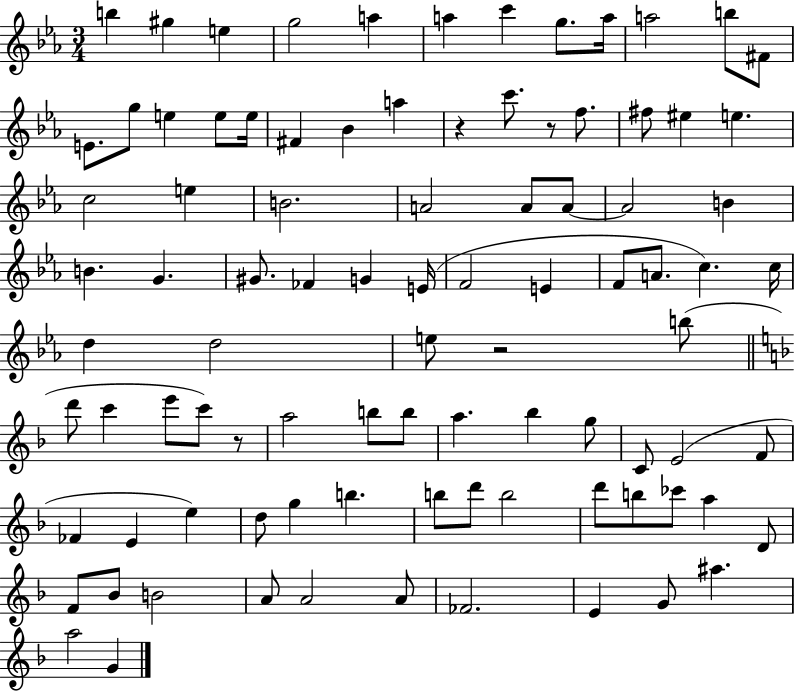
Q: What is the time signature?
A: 3/4